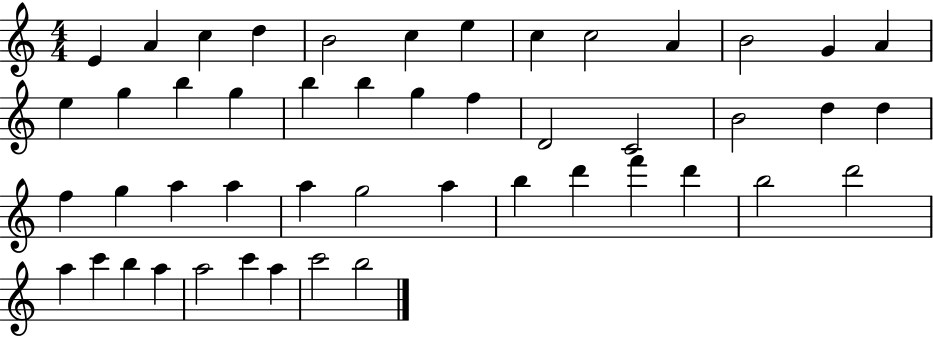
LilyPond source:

{
  \clef treble
  \numericTimeSignature
  \time 4/4
  \key c \major
  e'4 a'4 c''4 d''4 | b'2 c''4 e''4 | c''4 c''2 a'4 | b'2 g'4 a'4 | \break e''4 g''4 b''4 g''4 | b''4 b''4 g''4 f''4 | d'2 c'2 | b'2 d''4 d''4 | \break f''4 g''4 a''4 a''4 | a''4 g''2 a''4 | b''4 d'''4 f'''4 d'''4 | b''2 d'''2 | \break a''4 c'''4 b''4 a''4 | a''2 c'''4 a''4 | c'''2 b''2 | \bar "|."
}